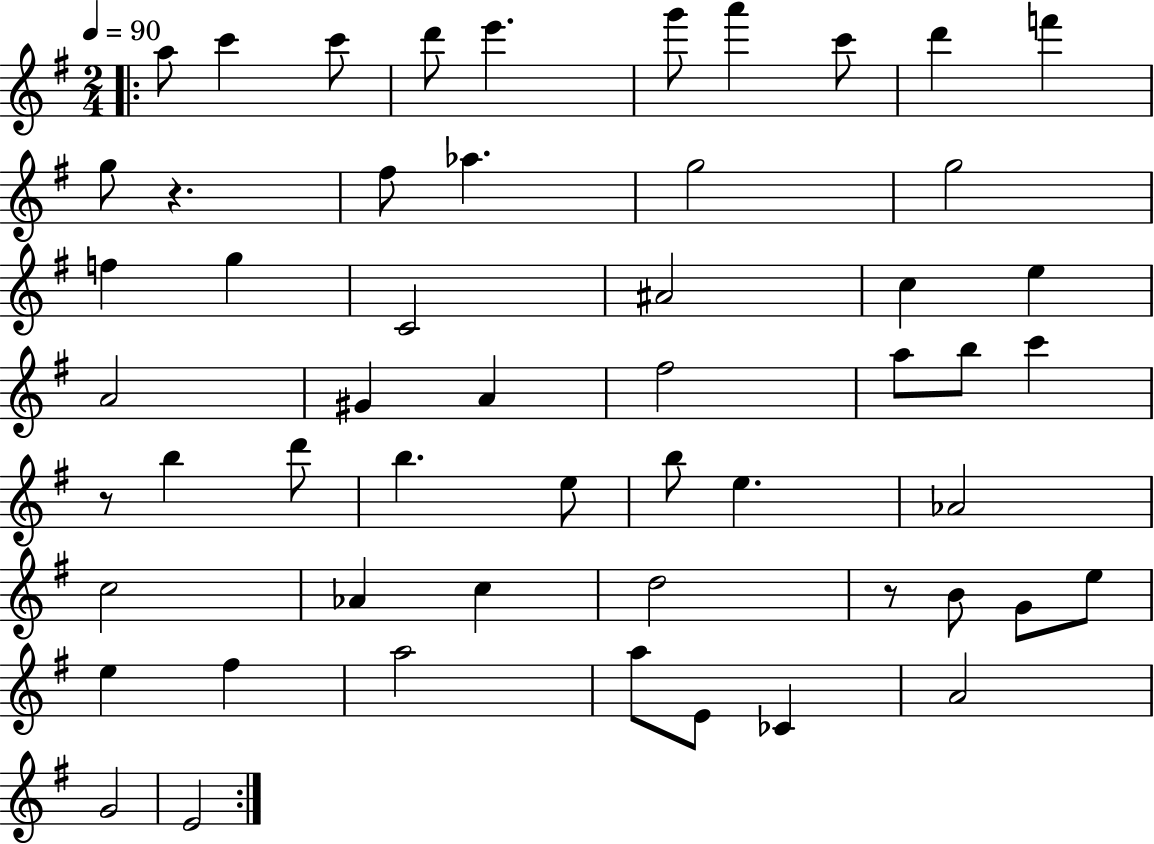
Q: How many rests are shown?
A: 3